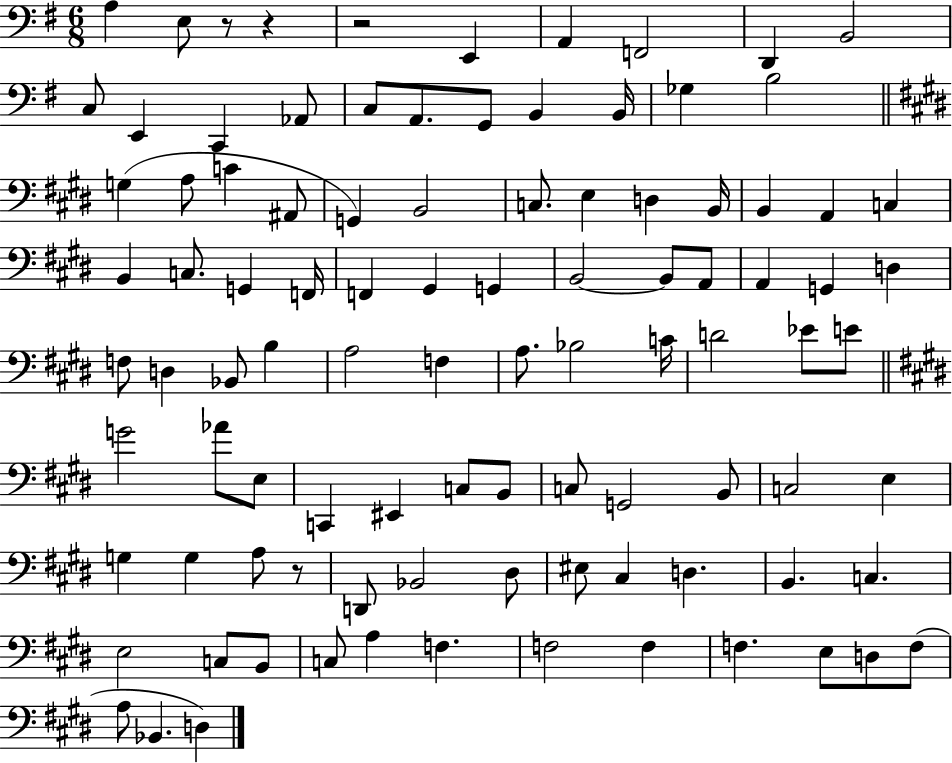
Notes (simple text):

A3/q E3/e R/e R/q R/h E2/q A2/q F2/h D2/q B2/h C3/e E2/q C2/q Ab2/e C3/e A2/e. G2/e B2/q B2/s Gb3/q B3/h G3/q A3/e C4/q A#2/e G2/q B2/h C3/e. E3/q D3/q B2/s B2/q A2/q C3/q B2/q C3/e. G2/q F2/s F2/q G#2/q G2/q B2/h B2/e A2/e A2/q G2/q D3/q F3/e D3/q Bb2/e B3/q A3/h F3/q A3/e. Bb3/h C4/s D4/h Eb4/e E4/e G4/h Ab4/e E3/e C2/q E#2/q C3/e B2/e C3/e G2/h B2/e C3/h E3/q G3/q G3/q A3/e R/e D2/e Bb2/h D#3/e E#3/e C#3/q D3/q. B2/q. C3/q. E3/h C3/e B2/e C3/e A3/q F3/q. F3/h F3/q F3/q. E3/e D3/e F3/e A3/e Bb2/q. D3/q